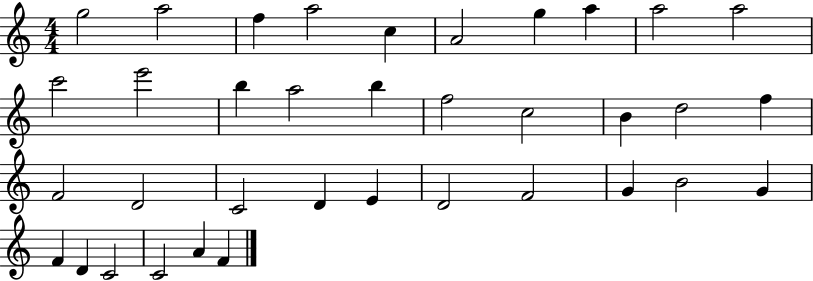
{
  \clef treble
  \numericTimeSignature
  \time 4/4
  \key c \major
  g''2 a''2 | f''4 a''2 c''4 | a'2 g''4 a''4 | a''2 a''2 | \break c'''2 e'''2 | b''4 a''2 b''4 | f''2 c''2 | b'4 d''2 f''4 | \break f'2 d'2 | c'2 d'4 e'4 | d'2 f'2 | g'4 b'2 g'4 | \break f'4 d'4 c'2 | c'2 a'4 f'4 | \bar "|."
}